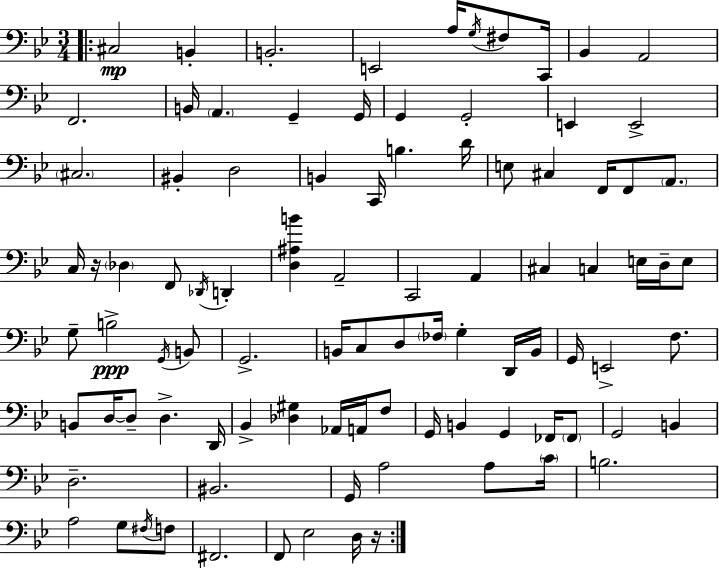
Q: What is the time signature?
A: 3/4